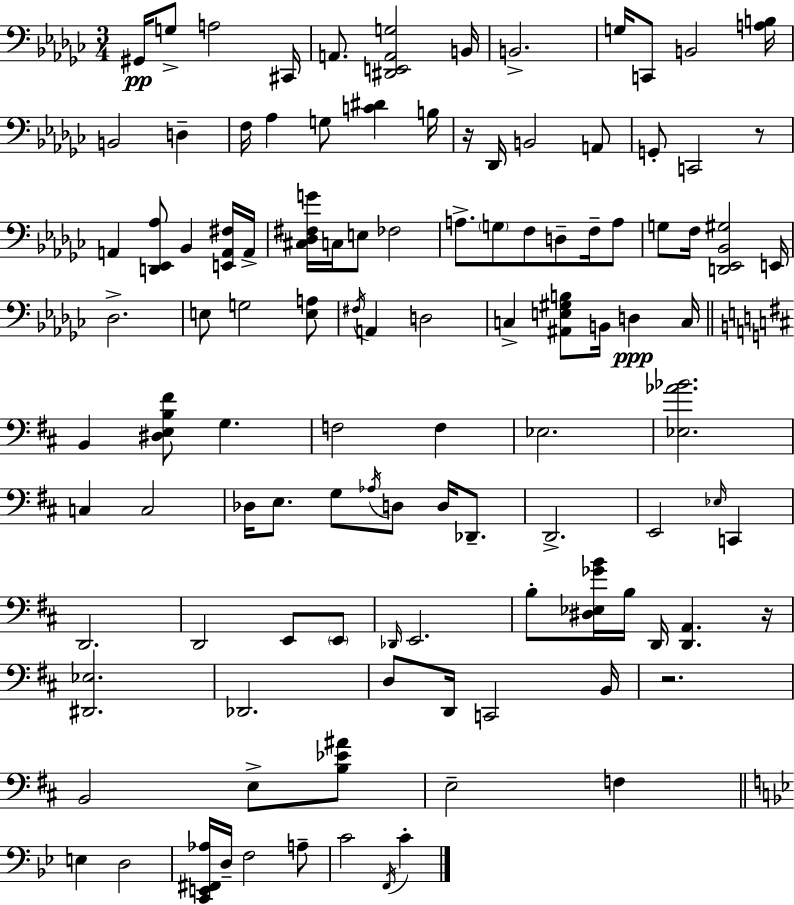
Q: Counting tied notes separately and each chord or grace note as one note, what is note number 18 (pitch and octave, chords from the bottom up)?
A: [C4,D#4]